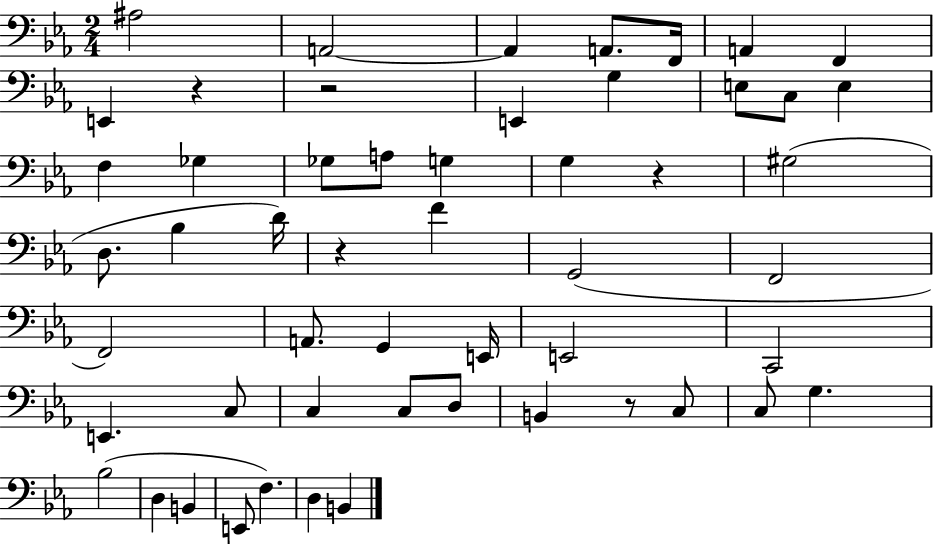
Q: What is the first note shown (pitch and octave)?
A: A#3